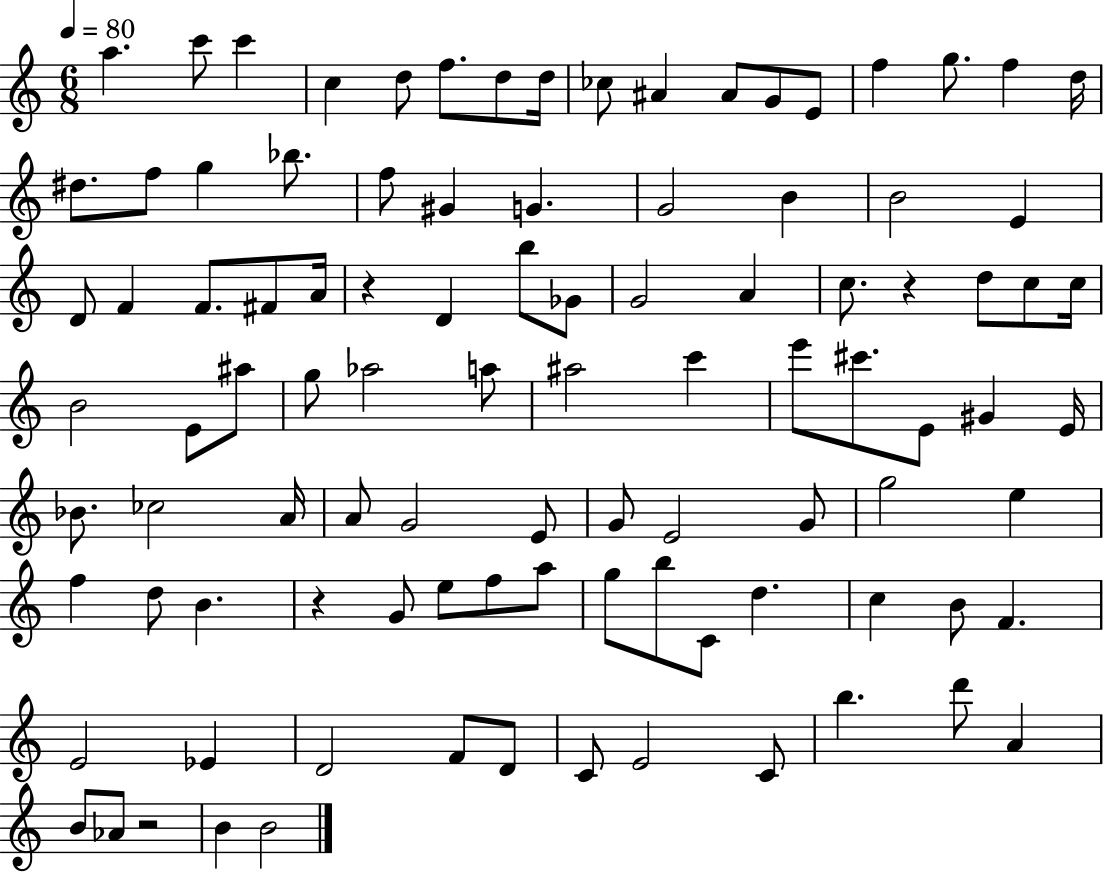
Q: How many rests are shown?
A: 4